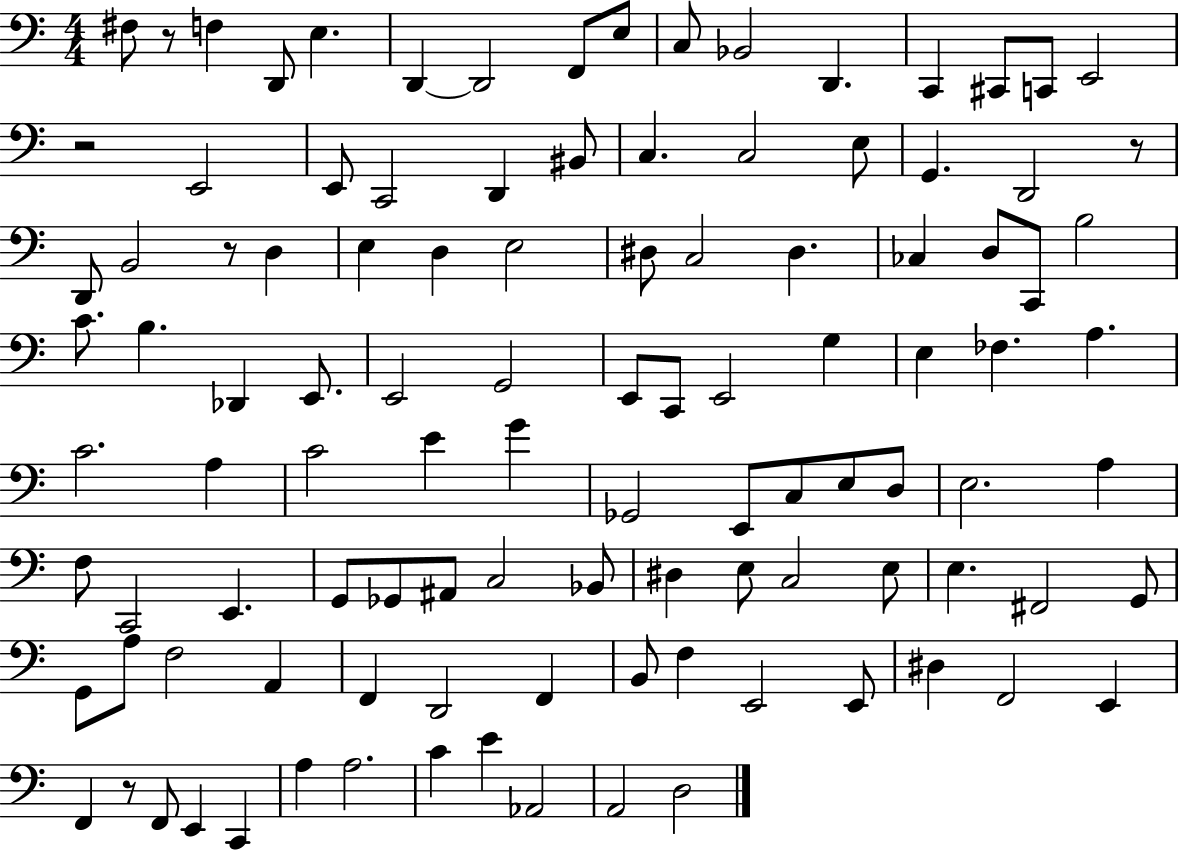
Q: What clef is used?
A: bass